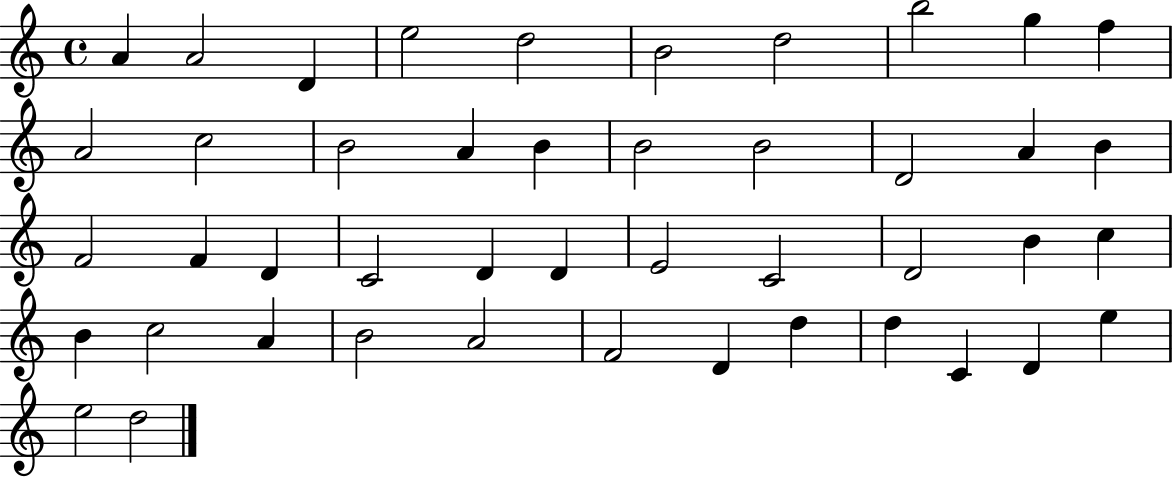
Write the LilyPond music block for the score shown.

{
  \clef treble
  \time 4/4
  \defaultTimeSignature
  \key c \major
  a'4 a'2 d'4 | e''2 d''2 | b'2 d''2 | b''2 g''4 f''4 | \break a'2 c''2 | b'2 a'4 b'4 | b'2 b'2 | d'2 a'4 b'4 | \break f'2 f'4 d'4 | c'2 d'4 d'4 | e'2 c'2 | d'2 b'4 c''4 | \break b'4 c''2 a'4 | b'2 a'2 | f'2 d'4 d''4 | d''4 c'4 d'4 e''4 | \break e''2 d''2 | \bar "|."
}